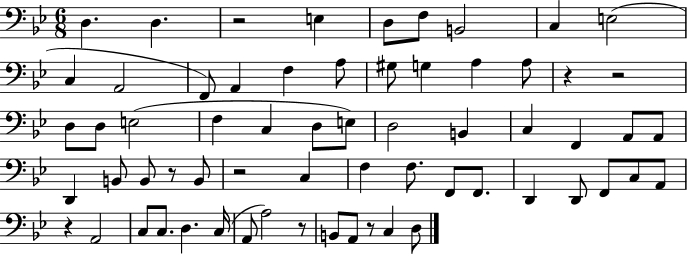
X:1
T:
M:6/8
L:1/8
K:Bb clef=bass
D,3 D,3 | z4 =E,2 | D, F, =B,,4 | C,2 (=E,4 |
C,2 A,,4 | F,,) A,,2 F,2 A, | ^G, =G,2 A,2 A, | z2 z4 |
D, D, (=E,4 | F,2 C,2 D, =E,) | D,4 =B,,2 | C,2 F,,2 A,, A,, |
D,,2 =B,, =B,, z =B,, | z4 C,2 | F,2 F,3/2 F,, F,,3/2 | D,,2 D,, F,, C, A,, |
z2 A,,4 | C, C,3/2 D,3 (C,/2 | A,, A,4) z | =B,, A,, z C,2 D, |]